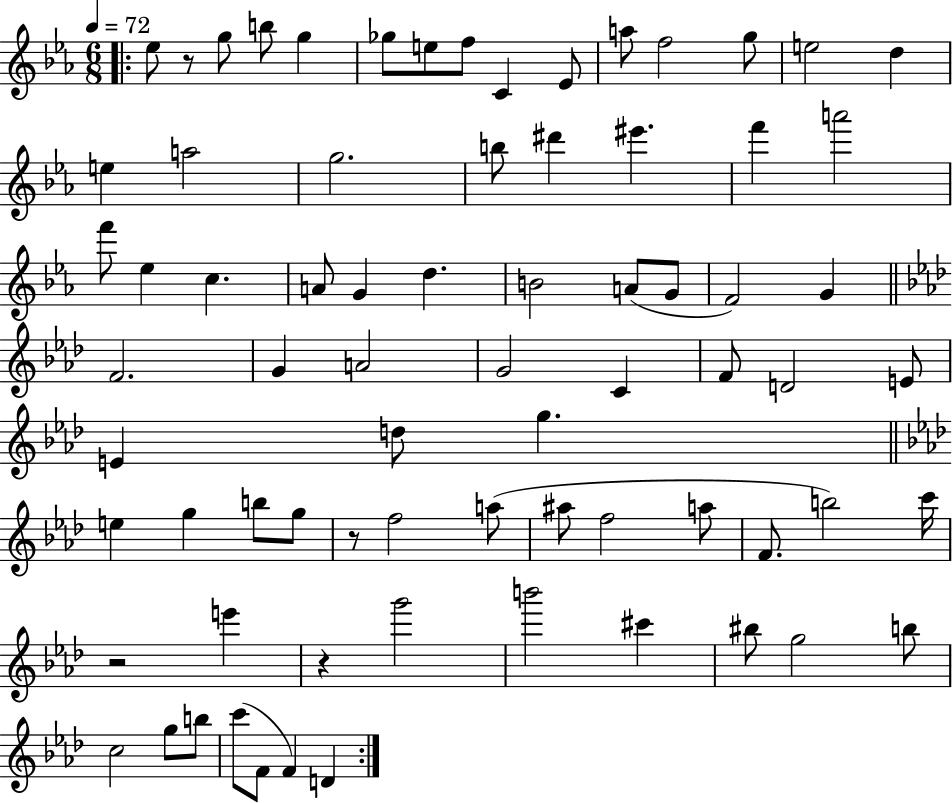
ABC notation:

X:1
T:
M:6/8
L:1/8
Q:1/4=72
K:Eb
|: e z g =b g2 | _g =e f C2 _E | =a f4 g | =e4 d2 |
=e2 =a4 | g6 | =b ^d'2 ^e'3 | f'2 =a'4 |
f' e2 c3 | =A G2 d3 | =B4 (=A G | F4) G2 ||
K:Fm
F6 | G2 =A4 | G4 C2 | F =D4 =E |
=E2 =d g3 ||
K:Fm
=e2 g2 =b g | z f4 (=a | ^a f4 =a | F3/2 =b4) c'/2 |
z4 =e'2 | z2 g'4 | =b'4 ^c'2 | ^b g4 =b |
c4 g =b | (c' F F2) =D2 :|